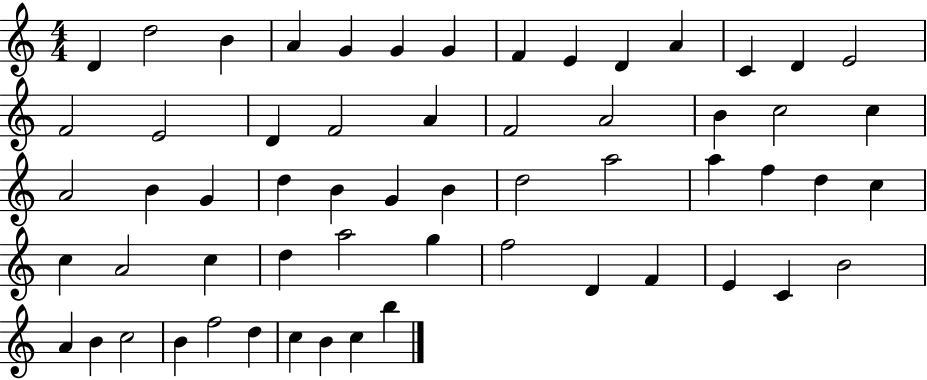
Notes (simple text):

D4/q D5/h B4/q A4/q G4/q G4/q G4/q F4/q E4/q D4/q A4/q C4/q D4/q E4/h F4/h E4/h D4/q F4/h A4/q F4/h A4/h B4/q C5/h C5/q A4/h B4/q G4/q D5/q B4/q G4/q B4/q D5/h A5/h A5/q F5/q D5/q C5/q C5/q A4/h C5/q D5/q A5/h G5/q F5/h D4/q F4/q E4/q C4/q B4/h A4/q B4/q C5/h B4/q F5/h D5/q C5/q B4/q C5/q B5/q